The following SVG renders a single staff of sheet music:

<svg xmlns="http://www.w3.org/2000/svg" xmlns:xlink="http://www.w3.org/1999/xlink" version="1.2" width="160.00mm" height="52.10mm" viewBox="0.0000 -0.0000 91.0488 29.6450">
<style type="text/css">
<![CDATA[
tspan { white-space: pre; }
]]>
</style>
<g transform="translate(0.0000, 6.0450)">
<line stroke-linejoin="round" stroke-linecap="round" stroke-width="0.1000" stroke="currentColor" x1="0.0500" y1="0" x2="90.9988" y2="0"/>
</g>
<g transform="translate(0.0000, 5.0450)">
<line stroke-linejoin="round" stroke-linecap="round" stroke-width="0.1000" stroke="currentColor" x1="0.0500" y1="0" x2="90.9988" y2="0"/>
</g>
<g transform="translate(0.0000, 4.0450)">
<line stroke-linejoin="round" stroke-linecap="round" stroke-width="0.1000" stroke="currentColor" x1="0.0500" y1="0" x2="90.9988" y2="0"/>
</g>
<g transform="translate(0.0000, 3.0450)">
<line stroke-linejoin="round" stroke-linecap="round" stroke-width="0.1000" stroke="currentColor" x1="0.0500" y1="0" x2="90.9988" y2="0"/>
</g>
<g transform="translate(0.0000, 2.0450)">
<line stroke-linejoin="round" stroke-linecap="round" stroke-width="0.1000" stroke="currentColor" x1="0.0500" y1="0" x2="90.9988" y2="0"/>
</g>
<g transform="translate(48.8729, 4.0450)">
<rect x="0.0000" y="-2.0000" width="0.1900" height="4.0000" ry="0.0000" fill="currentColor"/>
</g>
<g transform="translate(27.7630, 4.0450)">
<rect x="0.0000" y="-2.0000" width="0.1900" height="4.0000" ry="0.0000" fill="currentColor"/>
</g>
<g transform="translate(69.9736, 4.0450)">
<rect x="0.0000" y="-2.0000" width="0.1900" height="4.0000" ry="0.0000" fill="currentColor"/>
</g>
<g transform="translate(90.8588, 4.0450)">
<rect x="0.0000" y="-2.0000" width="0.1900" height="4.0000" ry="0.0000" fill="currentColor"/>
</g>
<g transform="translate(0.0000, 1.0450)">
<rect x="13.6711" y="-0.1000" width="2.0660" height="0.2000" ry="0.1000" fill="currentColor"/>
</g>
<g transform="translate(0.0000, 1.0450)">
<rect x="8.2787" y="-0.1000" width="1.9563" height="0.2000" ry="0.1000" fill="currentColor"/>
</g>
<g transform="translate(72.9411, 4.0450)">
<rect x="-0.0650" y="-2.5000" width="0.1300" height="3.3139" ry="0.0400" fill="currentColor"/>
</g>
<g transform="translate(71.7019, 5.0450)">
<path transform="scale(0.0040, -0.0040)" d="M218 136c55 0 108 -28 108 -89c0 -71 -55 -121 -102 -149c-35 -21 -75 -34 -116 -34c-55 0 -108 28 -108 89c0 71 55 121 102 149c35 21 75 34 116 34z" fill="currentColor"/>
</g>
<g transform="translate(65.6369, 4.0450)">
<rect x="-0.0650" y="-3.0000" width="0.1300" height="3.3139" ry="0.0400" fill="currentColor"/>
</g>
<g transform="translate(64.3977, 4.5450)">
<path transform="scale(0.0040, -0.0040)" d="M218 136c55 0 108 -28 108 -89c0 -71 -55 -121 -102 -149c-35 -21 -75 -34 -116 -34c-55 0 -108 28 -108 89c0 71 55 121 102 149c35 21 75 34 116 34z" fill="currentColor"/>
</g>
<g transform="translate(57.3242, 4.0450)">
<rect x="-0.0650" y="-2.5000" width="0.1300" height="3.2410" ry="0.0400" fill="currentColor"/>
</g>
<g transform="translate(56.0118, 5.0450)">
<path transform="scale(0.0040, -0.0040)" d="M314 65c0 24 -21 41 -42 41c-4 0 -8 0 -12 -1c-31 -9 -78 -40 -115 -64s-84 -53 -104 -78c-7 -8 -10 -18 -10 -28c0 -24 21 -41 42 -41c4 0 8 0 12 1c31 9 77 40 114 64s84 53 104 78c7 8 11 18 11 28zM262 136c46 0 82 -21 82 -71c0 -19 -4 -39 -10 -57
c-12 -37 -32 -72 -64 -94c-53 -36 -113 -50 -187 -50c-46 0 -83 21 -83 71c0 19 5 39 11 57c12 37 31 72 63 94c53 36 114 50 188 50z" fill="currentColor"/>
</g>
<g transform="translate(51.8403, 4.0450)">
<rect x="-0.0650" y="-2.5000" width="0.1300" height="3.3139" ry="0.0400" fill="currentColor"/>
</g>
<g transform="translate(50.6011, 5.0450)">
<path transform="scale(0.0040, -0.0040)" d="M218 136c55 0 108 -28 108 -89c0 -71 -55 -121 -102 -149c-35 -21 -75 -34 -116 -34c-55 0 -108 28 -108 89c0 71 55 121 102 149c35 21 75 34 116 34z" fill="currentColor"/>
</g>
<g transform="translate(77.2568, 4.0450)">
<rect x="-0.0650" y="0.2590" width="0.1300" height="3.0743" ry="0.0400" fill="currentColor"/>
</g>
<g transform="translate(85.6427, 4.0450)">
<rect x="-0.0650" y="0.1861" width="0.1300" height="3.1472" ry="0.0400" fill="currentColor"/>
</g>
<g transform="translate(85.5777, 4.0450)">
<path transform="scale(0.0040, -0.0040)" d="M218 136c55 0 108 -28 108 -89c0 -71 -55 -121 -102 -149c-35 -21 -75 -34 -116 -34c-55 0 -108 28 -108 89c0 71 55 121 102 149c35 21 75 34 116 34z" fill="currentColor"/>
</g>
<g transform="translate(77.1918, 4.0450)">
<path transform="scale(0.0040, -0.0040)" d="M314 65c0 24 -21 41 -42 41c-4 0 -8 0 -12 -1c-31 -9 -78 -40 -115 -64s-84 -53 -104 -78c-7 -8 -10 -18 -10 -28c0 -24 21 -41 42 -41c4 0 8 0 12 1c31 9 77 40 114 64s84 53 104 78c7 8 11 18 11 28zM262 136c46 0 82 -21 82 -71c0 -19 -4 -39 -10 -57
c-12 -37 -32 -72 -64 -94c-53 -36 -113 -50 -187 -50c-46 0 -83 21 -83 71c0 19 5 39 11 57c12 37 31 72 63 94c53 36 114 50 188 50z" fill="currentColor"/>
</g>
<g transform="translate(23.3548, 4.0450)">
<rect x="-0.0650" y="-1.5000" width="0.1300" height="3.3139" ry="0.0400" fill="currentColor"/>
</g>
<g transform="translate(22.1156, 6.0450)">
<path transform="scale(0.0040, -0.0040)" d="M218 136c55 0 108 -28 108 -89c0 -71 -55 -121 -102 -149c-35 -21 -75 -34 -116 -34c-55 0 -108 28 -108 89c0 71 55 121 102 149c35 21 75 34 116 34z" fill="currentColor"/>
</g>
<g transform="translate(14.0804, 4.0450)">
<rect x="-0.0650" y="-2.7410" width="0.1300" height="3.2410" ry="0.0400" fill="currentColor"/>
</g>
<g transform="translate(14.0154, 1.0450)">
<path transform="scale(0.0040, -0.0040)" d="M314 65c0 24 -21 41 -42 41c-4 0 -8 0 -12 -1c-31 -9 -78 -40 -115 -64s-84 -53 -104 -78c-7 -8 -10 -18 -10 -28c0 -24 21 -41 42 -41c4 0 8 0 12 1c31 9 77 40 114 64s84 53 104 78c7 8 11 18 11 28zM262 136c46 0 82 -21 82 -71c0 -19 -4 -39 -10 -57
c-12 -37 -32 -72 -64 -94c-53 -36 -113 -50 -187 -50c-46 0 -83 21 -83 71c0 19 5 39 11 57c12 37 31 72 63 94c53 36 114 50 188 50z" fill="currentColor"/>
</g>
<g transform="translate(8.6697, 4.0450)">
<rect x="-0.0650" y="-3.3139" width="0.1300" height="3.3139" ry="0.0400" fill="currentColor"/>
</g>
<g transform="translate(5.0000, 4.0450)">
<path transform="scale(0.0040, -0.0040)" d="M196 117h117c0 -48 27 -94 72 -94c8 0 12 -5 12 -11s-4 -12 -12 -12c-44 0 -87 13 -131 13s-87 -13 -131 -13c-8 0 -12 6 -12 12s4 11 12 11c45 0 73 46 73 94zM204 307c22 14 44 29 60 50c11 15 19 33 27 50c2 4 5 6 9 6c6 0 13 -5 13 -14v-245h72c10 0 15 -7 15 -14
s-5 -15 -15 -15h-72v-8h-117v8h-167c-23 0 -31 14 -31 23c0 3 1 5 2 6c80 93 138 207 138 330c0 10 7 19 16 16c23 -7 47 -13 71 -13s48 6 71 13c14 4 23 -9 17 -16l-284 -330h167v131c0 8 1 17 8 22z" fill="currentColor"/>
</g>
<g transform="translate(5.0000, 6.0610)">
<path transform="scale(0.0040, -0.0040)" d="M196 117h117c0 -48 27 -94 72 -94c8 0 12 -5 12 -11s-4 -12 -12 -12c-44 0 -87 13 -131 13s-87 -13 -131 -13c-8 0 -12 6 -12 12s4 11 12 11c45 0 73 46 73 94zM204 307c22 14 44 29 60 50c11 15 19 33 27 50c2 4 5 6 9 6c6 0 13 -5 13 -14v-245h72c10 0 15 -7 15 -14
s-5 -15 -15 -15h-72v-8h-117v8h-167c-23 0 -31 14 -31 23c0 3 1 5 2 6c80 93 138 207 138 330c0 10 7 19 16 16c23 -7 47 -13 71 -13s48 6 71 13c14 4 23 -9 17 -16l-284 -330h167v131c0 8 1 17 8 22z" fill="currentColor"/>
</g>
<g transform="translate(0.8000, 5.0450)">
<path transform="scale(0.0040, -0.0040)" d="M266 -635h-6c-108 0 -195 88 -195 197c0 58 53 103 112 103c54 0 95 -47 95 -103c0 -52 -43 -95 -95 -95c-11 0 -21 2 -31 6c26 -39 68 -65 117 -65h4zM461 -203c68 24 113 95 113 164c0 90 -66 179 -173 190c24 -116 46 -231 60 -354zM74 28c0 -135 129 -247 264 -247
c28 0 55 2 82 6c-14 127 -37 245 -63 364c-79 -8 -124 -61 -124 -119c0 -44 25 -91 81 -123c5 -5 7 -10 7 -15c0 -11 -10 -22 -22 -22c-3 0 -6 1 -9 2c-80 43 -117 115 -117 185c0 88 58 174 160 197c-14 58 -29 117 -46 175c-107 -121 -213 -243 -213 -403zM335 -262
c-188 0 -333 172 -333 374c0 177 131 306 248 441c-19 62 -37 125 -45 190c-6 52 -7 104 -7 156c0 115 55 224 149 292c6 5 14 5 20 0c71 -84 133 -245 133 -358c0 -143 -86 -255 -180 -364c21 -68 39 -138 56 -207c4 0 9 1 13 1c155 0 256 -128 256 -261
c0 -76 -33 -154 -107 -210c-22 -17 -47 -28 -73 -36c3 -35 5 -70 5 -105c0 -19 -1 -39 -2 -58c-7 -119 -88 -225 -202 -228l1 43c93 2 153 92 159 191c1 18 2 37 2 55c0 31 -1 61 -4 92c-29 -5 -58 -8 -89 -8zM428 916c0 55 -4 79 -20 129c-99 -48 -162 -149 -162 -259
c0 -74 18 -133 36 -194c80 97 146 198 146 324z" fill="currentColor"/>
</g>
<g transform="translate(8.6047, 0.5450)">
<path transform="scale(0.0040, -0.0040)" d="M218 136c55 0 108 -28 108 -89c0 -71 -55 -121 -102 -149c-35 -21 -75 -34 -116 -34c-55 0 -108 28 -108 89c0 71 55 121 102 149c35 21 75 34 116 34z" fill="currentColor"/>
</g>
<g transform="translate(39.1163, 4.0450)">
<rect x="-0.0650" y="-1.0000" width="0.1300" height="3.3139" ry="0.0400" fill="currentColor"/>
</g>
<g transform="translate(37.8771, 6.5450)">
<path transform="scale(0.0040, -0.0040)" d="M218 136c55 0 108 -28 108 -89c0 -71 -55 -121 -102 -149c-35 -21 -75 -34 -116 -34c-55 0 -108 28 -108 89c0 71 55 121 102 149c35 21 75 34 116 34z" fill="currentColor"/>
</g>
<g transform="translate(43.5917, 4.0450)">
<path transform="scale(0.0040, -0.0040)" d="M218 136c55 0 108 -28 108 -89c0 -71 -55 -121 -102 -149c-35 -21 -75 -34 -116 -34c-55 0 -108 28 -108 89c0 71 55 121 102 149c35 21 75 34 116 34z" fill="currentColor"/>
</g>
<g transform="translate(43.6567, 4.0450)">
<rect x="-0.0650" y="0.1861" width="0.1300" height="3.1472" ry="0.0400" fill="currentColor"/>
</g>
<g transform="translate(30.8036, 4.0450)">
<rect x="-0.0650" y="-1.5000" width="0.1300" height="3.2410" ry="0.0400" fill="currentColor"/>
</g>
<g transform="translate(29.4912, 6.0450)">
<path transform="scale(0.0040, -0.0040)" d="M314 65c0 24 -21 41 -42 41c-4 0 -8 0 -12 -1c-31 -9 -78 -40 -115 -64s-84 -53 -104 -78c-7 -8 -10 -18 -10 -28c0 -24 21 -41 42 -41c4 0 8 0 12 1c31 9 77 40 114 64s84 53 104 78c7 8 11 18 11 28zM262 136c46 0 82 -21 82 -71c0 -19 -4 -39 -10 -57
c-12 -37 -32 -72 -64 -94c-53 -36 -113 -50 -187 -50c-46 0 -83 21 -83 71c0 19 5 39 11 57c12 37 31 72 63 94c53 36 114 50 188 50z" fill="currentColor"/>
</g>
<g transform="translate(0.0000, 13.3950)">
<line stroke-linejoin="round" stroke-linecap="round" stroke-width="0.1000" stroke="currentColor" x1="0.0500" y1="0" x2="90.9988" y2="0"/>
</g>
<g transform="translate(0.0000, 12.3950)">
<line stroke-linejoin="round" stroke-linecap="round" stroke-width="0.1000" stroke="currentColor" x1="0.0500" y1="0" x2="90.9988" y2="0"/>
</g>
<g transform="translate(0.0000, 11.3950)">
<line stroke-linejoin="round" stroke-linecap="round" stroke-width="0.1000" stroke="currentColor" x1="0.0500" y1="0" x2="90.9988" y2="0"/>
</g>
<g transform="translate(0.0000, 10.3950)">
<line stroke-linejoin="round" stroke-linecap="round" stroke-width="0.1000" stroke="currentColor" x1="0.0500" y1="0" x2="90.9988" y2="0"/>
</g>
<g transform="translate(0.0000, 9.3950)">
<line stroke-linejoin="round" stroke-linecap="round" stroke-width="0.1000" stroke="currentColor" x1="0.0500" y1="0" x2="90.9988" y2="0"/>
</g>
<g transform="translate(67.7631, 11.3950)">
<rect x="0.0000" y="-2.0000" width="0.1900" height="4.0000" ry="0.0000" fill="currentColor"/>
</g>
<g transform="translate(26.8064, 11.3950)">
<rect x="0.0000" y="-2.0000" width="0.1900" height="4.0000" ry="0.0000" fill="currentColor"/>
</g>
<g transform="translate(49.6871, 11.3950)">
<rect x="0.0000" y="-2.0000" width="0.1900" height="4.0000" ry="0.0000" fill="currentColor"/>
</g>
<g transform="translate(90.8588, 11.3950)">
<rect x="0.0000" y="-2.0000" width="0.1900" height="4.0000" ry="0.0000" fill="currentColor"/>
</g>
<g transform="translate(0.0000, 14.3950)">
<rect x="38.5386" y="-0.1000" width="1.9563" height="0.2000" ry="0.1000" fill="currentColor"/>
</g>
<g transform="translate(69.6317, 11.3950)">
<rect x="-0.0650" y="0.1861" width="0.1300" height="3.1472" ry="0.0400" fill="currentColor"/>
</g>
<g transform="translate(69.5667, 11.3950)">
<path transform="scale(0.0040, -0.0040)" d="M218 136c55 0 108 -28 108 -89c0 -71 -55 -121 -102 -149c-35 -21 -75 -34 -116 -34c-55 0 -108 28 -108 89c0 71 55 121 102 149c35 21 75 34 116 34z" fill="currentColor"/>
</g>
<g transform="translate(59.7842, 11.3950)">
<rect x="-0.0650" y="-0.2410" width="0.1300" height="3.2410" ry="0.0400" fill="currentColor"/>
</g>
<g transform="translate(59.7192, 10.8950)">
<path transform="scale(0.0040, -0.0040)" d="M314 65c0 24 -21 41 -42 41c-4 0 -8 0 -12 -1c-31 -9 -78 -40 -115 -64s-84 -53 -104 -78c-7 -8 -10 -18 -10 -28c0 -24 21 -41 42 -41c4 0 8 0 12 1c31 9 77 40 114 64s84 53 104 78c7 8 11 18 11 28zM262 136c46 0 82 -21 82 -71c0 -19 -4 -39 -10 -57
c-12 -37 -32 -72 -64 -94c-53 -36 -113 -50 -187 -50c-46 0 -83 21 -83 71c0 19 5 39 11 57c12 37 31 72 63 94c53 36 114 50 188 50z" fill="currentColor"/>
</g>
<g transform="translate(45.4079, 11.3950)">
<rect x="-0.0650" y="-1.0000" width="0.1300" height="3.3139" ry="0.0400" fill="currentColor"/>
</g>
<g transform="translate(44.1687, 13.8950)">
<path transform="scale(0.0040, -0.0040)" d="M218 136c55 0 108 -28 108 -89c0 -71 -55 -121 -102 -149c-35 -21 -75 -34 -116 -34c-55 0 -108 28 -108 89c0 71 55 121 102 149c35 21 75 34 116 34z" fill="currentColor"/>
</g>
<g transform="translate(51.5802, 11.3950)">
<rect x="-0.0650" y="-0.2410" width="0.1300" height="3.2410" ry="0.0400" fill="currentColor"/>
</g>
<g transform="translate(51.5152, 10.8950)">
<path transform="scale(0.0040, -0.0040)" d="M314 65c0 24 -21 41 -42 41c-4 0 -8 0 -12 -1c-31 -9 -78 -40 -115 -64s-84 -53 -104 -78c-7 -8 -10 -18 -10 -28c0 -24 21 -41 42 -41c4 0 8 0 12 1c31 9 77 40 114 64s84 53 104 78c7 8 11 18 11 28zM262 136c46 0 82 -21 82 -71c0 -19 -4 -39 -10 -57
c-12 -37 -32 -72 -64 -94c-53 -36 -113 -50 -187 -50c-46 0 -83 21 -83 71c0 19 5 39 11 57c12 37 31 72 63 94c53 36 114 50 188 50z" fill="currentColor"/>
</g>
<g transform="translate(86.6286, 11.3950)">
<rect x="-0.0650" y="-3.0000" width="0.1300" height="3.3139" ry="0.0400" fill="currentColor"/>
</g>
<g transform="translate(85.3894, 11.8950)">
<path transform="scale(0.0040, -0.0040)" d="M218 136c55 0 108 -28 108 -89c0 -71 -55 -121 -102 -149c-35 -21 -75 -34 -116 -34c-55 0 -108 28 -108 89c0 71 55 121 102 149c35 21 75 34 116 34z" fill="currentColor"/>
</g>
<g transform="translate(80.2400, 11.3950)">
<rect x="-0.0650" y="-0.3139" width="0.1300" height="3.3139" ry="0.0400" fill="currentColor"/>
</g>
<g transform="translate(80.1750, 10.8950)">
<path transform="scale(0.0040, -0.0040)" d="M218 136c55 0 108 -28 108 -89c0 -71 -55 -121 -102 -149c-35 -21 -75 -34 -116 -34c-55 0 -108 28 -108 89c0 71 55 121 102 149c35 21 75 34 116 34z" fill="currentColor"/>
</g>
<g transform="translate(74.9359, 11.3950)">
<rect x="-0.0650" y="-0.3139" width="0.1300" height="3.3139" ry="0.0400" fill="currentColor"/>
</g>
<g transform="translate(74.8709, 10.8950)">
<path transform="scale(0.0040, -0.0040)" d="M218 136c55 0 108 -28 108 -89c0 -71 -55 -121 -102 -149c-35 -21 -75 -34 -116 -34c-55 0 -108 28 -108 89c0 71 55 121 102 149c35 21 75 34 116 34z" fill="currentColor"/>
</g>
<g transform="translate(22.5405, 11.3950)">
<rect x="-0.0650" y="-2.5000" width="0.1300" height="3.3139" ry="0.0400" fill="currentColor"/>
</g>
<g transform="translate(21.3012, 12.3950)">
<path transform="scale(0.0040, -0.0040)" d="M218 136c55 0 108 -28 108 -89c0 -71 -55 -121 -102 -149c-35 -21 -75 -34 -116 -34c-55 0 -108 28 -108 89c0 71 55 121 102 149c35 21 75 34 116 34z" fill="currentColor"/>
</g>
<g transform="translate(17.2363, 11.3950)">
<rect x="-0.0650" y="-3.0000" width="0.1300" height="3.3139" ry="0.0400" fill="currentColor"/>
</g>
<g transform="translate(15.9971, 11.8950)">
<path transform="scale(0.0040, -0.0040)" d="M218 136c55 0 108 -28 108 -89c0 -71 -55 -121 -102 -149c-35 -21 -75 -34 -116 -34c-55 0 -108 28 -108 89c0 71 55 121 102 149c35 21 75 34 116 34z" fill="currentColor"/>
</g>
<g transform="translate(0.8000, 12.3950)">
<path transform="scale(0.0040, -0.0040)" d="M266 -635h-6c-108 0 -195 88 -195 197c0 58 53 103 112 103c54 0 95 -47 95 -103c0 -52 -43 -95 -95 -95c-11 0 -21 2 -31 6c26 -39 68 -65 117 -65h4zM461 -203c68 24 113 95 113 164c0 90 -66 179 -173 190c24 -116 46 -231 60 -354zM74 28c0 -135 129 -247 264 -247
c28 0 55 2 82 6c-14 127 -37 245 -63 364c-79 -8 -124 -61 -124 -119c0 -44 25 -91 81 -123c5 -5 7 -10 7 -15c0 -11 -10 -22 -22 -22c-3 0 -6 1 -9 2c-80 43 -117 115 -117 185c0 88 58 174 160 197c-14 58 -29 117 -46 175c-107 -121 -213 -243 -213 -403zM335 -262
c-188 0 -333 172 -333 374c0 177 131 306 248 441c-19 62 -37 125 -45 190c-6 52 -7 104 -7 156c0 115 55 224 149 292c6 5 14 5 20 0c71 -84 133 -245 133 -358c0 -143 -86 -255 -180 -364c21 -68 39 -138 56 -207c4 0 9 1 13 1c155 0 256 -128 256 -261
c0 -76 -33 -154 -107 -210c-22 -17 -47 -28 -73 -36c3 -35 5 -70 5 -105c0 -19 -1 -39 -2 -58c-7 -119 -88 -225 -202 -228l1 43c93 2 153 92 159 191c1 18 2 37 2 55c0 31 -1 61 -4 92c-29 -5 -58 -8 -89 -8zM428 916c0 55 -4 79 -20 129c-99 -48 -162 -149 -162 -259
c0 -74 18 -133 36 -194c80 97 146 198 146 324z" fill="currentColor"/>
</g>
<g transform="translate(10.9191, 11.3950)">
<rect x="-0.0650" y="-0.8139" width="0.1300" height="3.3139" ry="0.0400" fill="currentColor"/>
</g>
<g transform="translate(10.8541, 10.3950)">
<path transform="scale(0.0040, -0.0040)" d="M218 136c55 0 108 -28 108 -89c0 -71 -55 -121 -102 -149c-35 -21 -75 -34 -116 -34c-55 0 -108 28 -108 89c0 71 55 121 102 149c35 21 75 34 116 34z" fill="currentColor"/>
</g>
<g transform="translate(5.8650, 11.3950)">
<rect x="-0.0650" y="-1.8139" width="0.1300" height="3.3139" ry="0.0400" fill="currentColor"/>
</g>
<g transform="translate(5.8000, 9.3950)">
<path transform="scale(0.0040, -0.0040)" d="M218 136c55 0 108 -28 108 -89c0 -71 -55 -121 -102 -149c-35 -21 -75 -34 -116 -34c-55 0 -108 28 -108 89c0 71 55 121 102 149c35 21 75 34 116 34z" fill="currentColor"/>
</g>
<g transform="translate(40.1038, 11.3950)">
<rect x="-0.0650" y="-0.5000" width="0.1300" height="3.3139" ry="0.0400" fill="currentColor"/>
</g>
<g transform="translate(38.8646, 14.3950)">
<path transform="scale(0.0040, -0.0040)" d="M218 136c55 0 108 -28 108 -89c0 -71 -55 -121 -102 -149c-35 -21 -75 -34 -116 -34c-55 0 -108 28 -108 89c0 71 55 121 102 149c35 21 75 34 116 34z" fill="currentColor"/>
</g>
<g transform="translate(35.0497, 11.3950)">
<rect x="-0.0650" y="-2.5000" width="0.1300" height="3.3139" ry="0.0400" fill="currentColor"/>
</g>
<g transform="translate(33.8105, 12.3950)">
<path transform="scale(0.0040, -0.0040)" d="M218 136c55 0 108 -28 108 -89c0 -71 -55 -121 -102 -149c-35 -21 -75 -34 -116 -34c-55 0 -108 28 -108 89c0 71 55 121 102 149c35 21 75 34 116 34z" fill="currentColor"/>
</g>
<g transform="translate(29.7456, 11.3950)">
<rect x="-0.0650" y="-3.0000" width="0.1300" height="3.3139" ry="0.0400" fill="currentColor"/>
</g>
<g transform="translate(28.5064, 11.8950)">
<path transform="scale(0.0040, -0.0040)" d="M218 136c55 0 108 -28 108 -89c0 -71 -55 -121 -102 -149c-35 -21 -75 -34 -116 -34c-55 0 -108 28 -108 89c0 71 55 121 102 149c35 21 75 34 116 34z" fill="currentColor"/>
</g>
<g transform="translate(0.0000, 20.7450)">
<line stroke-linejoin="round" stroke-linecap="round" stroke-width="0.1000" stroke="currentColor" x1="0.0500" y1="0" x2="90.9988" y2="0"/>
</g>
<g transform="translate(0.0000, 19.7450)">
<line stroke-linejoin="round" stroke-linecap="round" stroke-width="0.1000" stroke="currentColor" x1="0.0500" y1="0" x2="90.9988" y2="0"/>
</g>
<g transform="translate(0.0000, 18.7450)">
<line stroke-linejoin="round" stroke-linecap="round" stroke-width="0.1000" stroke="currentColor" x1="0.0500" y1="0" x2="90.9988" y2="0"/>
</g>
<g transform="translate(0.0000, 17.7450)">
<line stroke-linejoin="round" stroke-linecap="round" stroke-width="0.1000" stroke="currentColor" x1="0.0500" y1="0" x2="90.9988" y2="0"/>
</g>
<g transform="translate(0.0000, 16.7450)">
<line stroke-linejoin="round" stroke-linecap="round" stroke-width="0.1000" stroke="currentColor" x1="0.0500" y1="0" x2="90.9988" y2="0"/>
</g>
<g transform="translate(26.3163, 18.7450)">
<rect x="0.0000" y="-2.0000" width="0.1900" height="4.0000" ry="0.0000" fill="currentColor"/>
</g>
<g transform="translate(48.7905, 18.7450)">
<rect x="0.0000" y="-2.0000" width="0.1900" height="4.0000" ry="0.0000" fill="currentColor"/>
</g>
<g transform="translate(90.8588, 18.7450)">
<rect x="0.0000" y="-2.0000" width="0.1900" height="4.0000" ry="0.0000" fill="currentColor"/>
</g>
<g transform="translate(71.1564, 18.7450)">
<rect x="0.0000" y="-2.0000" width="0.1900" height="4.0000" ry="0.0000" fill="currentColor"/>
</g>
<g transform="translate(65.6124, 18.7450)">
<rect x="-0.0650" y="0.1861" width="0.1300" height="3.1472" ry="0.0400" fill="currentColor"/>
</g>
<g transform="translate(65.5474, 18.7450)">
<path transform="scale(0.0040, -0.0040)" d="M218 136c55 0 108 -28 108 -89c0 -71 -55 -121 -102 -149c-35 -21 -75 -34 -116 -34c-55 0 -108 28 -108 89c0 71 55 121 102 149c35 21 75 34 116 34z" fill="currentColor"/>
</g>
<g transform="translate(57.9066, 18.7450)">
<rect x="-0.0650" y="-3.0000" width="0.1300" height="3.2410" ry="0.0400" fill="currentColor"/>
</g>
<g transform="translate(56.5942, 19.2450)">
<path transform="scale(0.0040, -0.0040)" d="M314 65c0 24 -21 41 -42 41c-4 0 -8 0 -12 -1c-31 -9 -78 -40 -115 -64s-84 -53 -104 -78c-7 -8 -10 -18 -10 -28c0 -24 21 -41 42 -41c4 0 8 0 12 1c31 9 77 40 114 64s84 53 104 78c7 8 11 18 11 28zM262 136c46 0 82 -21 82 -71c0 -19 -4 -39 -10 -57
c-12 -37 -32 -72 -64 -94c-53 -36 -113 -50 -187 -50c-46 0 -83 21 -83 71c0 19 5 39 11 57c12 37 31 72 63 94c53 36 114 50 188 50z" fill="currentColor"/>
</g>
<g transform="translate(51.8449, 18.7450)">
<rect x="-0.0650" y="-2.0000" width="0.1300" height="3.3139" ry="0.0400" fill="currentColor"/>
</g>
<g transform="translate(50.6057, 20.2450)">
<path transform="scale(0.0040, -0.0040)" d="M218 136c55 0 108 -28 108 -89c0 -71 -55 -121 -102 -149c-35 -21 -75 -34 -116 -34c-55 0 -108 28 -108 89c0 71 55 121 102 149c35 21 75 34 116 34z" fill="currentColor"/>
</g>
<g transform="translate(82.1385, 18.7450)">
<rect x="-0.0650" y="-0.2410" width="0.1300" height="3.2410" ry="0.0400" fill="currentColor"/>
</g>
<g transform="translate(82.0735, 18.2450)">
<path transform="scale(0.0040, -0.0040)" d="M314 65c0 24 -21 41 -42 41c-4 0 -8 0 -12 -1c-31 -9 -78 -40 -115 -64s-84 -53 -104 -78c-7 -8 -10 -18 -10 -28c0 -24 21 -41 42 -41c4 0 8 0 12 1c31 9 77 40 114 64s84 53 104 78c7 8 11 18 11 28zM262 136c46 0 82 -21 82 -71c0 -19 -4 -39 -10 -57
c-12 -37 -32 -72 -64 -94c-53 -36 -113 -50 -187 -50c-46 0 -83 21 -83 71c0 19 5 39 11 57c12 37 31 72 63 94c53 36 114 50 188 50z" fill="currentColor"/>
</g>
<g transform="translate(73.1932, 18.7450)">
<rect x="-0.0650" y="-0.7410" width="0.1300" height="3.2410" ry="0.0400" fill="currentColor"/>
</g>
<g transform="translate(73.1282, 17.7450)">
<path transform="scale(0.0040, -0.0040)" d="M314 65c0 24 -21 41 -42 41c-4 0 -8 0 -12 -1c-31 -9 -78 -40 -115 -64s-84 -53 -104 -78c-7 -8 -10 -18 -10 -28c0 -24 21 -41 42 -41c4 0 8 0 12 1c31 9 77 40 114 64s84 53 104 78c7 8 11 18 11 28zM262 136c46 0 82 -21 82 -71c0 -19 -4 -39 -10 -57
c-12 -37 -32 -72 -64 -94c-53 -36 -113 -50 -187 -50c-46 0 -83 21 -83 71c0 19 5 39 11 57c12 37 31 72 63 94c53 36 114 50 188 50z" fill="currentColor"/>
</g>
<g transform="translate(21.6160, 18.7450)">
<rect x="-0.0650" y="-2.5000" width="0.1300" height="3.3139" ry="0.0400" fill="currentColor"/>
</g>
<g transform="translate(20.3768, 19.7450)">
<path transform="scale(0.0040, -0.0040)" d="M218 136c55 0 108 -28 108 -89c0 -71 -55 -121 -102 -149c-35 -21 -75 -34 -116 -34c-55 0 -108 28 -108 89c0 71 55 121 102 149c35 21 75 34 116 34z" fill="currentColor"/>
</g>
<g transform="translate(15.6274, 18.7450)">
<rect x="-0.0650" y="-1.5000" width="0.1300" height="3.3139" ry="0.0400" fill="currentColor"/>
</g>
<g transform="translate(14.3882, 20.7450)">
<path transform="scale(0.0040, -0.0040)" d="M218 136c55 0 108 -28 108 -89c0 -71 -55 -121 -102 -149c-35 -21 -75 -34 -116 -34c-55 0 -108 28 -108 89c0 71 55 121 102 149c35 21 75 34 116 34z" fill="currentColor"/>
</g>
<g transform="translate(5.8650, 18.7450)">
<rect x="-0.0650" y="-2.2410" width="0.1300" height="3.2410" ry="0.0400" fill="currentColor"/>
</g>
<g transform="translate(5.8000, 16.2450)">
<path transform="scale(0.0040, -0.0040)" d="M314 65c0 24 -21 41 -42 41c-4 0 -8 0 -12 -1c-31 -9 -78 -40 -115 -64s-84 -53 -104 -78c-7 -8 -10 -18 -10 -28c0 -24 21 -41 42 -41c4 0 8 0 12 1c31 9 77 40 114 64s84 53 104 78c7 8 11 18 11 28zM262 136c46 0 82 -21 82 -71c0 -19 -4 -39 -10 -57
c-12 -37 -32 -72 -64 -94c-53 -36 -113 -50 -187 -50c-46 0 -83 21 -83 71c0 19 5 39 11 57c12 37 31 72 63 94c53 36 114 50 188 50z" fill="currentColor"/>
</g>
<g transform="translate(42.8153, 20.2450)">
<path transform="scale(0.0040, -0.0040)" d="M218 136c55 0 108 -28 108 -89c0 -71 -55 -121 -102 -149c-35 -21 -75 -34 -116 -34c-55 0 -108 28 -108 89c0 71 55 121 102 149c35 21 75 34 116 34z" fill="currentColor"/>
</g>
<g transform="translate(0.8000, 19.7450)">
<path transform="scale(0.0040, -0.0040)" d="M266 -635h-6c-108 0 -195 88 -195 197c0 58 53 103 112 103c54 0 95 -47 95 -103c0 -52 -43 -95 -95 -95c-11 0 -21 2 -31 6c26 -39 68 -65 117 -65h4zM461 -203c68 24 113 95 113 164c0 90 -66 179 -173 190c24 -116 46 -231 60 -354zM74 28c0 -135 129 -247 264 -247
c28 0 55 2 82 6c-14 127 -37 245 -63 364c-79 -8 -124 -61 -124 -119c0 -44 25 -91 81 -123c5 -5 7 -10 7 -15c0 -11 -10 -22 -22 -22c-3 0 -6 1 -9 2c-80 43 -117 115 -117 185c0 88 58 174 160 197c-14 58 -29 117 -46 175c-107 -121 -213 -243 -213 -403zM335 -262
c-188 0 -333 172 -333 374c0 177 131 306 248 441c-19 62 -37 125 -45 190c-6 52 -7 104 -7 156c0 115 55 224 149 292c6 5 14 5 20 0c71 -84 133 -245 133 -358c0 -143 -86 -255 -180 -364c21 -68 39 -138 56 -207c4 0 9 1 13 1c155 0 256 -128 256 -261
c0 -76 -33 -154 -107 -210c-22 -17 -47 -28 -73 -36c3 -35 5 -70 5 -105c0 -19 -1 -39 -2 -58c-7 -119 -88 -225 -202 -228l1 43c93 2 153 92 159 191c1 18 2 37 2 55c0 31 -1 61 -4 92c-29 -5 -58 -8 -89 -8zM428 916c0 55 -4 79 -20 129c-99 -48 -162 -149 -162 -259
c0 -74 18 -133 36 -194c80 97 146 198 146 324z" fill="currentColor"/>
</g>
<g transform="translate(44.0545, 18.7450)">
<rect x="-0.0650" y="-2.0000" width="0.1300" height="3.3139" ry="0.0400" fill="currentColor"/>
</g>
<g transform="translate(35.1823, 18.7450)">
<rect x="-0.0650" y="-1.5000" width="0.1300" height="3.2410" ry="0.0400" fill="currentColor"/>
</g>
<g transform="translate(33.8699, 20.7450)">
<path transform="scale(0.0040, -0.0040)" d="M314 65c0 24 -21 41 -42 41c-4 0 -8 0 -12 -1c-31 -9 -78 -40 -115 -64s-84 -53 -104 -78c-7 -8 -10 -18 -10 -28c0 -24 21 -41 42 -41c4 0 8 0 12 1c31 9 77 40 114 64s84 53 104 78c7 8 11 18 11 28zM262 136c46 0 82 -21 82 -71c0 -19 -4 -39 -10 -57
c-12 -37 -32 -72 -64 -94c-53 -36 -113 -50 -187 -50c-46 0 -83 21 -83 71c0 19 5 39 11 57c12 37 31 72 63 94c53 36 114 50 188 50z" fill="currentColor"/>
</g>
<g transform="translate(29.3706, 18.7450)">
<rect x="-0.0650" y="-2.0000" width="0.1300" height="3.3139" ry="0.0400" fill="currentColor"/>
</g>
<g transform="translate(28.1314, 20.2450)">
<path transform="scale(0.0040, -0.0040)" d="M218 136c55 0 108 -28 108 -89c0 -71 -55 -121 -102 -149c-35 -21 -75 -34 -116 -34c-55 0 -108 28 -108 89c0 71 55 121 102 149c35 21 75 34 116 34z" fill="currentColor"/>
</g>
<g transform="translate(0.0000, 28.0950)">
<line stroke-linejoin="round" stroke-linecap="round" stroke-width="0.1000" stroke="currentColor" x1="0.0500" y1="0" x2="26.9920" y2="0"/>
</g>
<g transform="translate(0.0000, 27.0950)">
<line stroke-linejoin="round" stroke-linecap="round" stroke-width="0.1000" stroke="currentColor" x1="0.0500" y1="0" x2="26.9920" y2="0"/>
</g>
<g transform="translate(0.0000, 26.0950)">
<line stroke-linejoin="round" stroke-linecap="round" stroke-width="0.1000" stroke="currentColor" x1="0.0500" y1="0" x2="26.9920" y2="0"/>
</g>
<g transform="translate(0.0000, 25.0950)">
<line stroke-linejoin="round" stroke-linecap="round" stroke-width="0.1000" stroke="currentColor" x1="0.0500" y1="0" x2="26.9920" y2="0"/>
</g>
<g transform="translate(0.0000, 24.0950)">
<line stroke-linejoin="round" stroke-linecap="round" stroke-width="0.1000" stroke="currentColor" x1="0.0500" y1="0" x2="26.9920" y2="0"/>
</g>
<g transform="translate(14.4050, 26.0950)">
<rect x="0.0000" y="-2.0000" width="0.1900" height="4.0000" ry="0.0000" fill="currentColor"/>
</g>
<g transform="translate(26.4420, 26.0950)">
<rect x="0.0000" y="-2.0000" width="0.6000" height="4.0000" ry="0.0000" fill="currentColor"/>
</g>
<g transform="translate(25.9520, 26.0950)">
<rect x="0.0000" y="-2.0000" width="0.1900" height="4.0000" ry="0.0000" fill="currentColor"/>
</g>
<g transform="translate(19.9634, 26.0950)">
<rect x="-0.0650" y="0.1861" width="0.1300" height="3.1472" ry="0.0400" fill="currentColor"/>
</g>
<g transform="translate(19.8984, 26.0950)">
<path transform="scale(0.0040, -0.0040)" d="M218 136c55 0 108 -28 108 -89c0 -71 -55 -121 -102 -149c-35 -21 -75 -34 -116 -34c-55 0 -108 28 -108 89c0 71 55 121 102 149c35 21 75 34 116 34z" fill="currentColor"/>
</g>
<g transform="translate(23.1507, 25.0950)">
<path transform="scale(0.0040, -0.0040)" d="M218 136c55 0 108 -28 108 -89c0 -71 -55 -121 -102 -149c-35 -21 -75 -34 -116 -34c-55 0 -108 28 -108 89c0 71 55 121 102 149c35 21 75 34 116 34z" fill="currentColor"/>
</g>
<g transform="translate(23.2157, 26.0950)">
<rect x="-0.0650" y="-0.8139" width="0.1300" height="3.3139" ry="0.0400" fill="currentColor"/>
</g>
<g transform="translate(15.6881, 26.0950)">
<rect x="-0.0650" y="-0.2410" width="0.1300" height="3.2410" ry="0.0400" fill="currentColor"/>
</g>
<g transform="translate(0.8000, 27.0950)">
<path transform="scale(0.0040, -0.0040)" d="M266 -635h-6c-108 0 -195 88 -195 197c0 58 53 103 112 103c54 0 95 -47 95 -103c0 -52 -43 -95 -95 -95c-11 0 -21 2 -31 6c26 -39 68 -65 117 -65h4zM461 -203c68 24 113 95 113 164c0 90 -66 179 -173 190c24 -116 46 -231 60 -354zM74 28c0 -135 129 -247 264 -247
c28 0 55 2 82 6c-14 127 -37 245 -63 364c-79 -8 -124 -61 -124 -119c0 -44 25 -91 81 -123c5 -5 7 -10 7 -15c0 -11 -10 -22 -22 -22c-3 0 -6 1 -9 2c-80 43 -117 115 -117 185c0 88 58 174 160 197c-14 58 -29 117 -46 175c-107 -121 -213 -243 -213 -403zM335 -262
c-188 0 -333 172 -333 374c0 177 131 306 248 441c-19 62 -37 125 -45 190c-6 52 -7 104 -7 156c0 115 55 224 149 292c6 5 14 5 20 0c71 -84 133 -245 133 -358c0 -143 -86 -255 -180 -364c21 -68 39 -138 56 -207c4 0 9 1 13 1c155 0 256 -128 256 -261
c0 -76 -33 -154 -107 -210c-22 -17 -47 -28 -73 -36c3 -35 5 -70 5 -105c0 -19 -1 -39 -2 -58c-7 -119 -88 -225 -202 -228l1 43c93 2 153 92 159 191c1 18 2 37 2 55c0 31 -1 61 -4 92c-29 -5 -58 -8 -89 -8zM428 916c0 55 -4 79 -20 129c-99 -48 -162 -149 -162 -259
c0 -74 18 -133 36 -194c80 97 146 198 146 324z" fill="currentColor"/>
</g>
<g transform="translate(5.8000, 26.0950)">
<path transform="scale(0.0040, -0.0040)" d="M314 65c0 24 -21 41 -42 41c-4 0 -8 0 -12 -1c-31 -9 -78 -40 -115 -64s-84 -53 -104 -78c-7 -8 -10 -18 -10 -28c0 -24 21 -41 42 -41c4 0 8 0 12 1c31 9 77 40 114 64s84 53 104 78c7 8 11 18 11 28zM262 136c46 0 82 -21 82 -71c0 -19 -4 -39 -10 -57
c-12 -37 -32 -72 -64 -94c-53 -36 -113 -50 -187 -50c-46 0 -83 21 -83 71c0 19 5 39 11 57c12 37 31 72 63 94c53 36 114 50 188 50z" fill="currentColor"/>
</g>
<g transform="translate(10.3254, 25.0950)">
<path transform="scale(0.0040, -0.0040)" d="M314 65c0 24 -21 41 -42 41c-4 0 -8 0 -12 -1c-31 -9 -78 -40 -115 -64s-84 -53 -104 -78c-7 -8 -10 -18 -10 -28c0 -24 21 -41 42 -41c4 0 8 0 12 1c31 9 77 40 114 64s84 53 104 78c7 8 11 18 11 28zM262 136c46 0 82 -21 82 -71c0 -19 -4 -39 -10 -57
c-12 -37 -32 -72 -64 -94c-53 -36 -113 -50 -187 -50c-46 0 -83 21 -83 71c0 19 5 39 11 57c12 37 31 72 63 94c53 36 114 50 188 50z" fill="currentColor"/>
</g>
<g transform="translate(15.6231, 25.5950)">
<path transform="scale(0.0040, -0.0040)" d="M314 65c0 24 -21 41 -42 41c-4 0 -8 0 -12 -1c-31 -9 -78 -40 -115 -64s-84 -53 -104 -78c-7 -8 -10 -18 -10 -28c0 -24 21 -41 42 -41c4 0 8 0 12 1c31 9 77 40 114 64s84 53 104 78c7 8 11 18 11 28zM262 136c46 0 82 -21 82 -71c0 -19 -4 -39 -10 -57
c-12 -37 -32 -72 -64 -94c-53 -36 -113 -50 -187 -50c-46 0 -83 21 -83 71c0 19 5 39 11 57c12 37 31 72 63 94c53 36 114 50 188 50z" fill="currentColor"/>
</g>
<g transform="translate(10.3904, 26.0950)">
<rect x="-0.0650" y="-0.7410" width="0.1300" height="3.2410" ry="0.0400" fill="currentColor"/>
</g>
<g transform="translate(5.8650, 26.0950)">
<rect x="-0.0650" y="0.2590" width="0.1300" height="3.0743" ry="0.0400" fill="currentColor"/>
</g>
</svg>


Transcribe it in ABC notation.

X:1
T:
M:4/4
L:1/8
K:C
b2 a4 E2 | E4 D2 B2 | G2 G4 A2 | G2 B4 B2 |
f2 d2 A2 G2 | A2 G2 C2 D2 | c4 c4 | B2 c2 c2 A2 |
g4 E2 G2 | F2 E4 F2 | F2 A4 B2 | d4 c4 |
B4 d4 | c4 B2 d2 |]